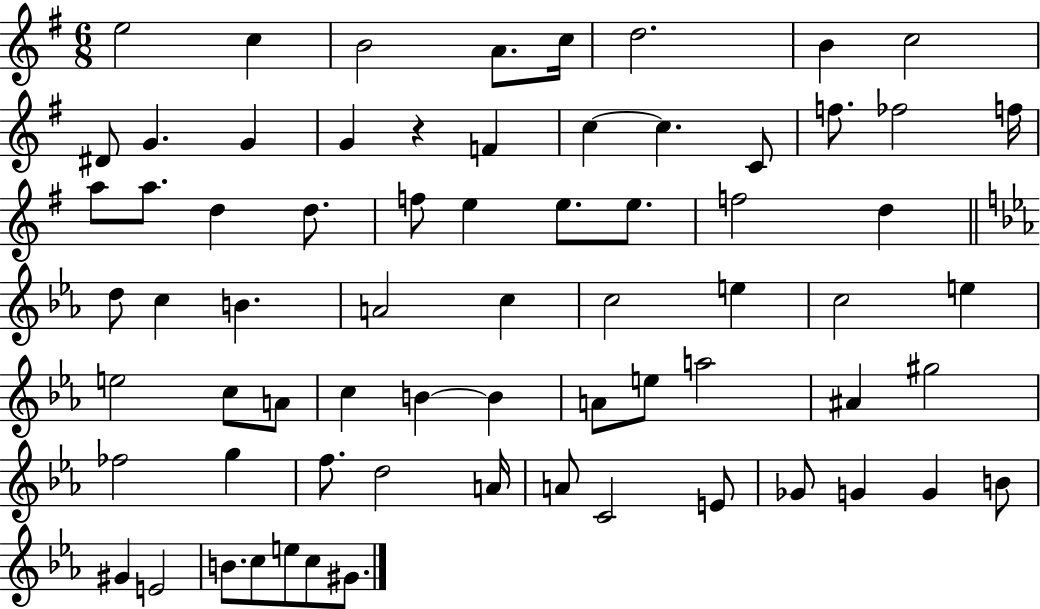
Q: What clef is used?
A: treble